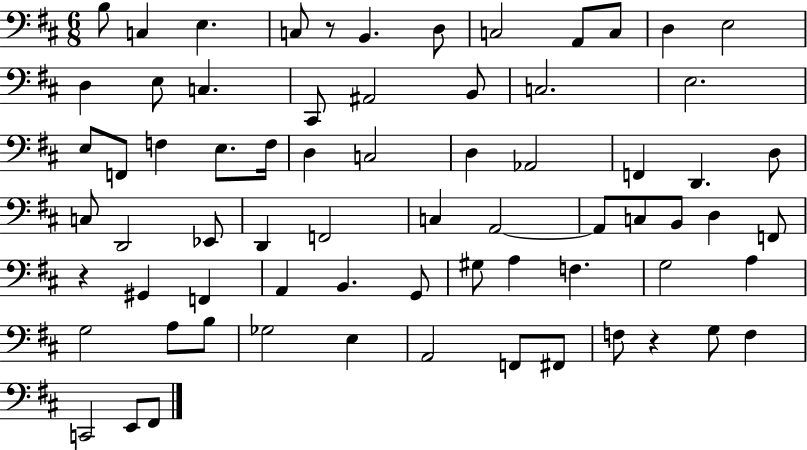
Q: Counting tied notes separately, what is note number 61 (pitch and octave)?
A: F#2